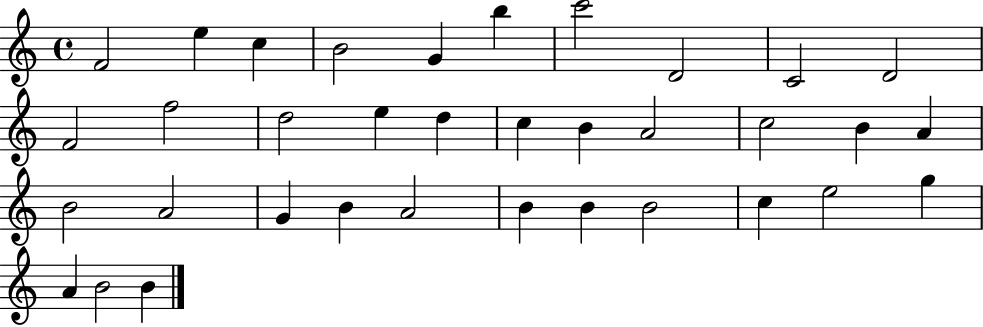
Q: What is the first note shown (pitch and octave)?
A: F4